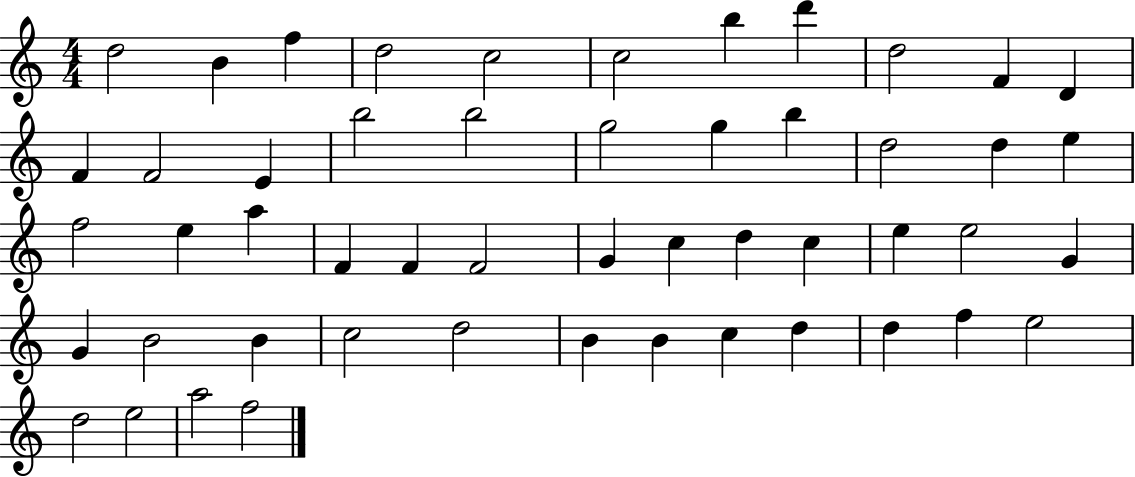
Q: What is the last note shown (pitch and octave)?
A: F5